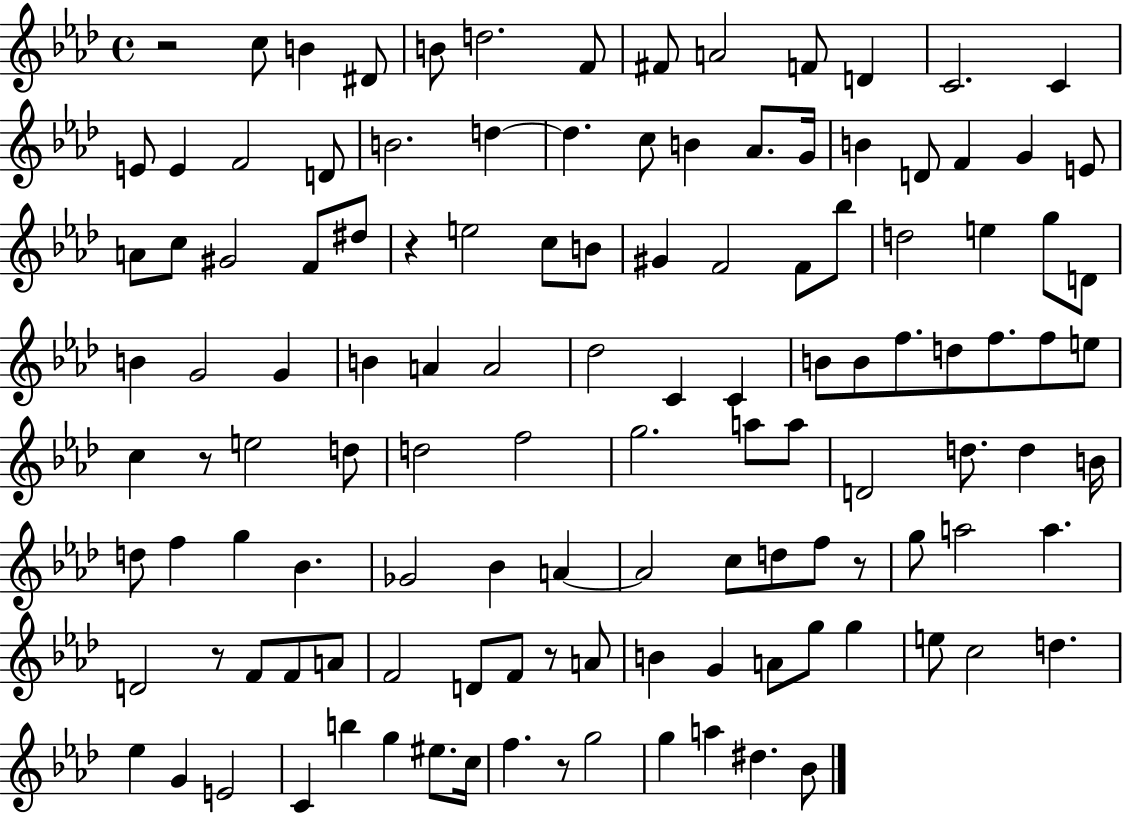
R/h C5/e B4/q D#4/e B4/e D5/h. F4/e F#4/e A4/h F4/e D4/q C4/h. C4/q E4/e E4/q F4/h D4/e B4/h. D5/q D5/q. C5/e B4/q Ab4/e. G4/s B4/q D4/e F4/q G4/q E4/e A4/e C5/e G#4/h F4/e D#5/e R/q E5/h C5/e B4/e G#4/q F4/h F4/e Bb5/e D5/h E5/q G5/e D4/e B4/q G4/h G4/q B4/q A4/q A4/h Db5/h C4/q C4/q B4/e B4/e F5/e. D5/e F5/e. F5/e E5/e C5/q R/e E5/h D5/e D5/h F5/h G5/h. A5/e A5/e D4/h D5/e. D5/q B4/s D5/e F5/q G5/q Bb4/q. Gb4/h Bb4/q A4/q A4/h C5/e D5/e F5/e R/e G5/e A5/h A5/q. D4/h R/e F4/e F4/e A4/e F4/h D4/e F4/e R/e A4/e B4/q G4/q A4/e G5/e G5/q E5/e C5/h D5/q. Eb5/q G4/q E4/h C4/q B5/q G5/q E#5/e. C5/s F5/q. R/e G5/h G5/q A5/q D#5/q. Bb4/e